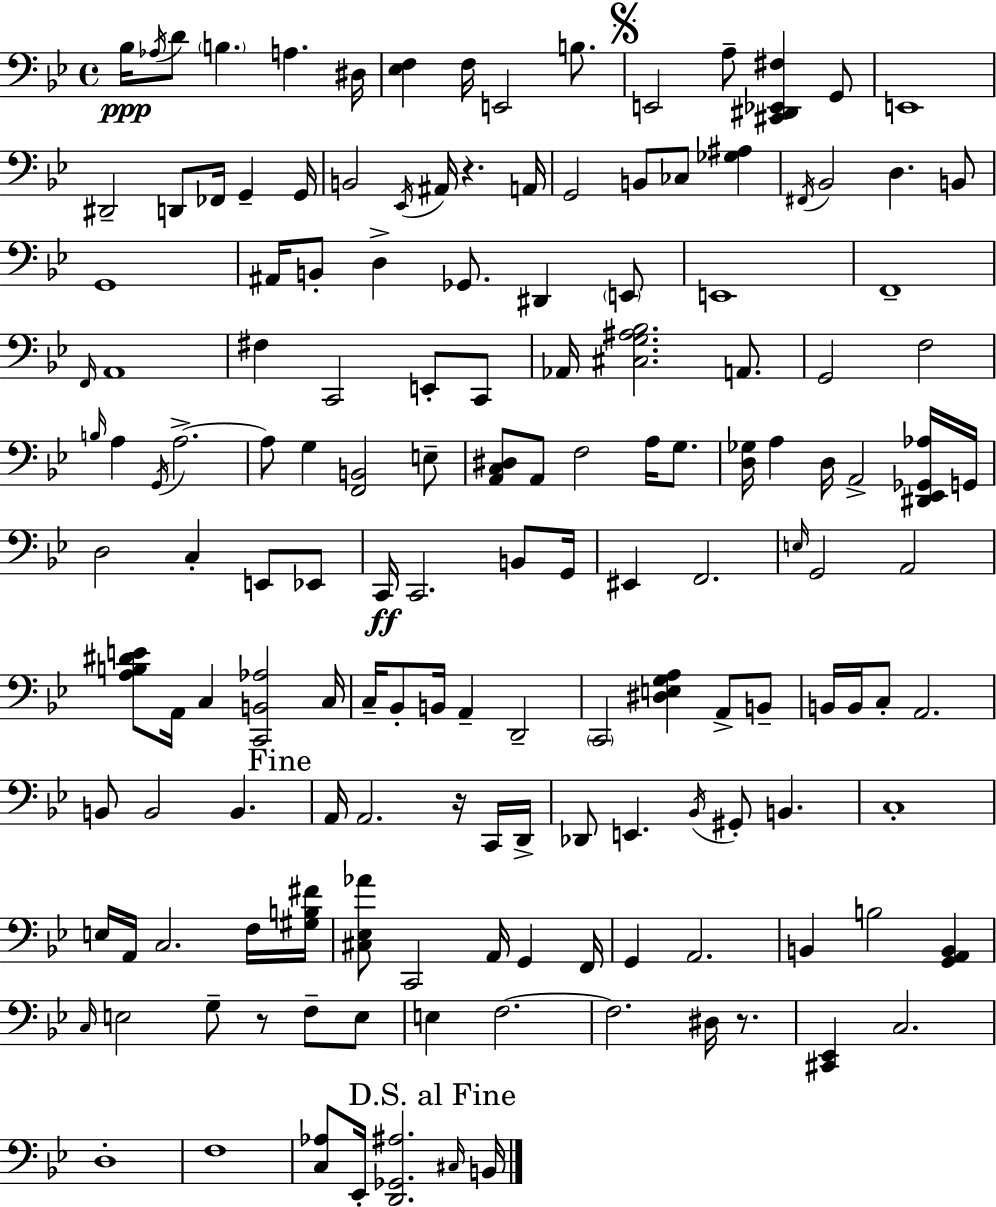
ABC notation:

X:1
T:
M:C
L:1/8
K:Gm clef=bass
!ppp!B,/2 {/_A,/2} D =B,3 =A,3 ^D,/2 | [E,F,]2 F,/2 =E,,4 =B,3/2 !segno!| =E,,4 !tenuto!A, [^C,,^D,,_E,,^F,]2 G,, | =E,,8 |
!tenuto!^D,,4 =D,, _F,,/2 !tenuto!G,,2 G,,/2 | =B,,4 {/E,,/2} ^A,,/2 z3 =A,,/2 | G,,4 =B,, _C, [_G,^A,]2 | {/^F,,/2} B,,4 D,3 =B,, |
G,,8 | ^A,,/2 .=B,, !accent!D,2 _G,,3/2 ^D,,2 =E,, | =E,,8 | !tenuto!F,,8 |
{F,,/2} A,,8 | ^F,2 C,,4 .=E,, C,, | _A,,/2 [^C,G,^A,B,]6 =A,,3/2 | G,,4 F,4 |
{=B,/2} A,2 {/G,,/2} !accent!A,6- | A, G,2 [F,,=B,,]4 !tenuto!=E, | [A,,C,^D,] A,, F,4 A,/2 G,3/2 | [D,_G,]/2 A,2 D,/2 !accent!A,,4 [^D,,E,,_G,,_A,]/2 =G,,/2 |
D,4 .C,2 =E,, _E,, | !ff!C,,/2 C,,6 =B,, G,,/2 | ^E,,2 F,,6 | {=E,/2} G,,4 A,,4 |
[A,=B,^D=E] A,,/2 C,2 [C,,=B,,_A,]4 C,/2 | !tenuto!C,/2 .B,, =B,,/2 !tenuto!A,,2 !tenuto!D,,4 | C,,4 [^D,=E,G,A,]2 !accent!A,, !tenuto!=B,, | =B,,/2 =B,,/2 .C, A,,6 |
=B,, =B,,4 =B,,3 "^Fine"| A,,/2 A,,6 z/2 C,,/2 !accent!D,,/2 | _D,, =E,,3 {/B,,/2} .^G,, =B,,3 | .C,8 |
=E,/2 A,,/2 C,6 F,/2 [^G,=B,^F]/2 | [^C,E,_A] =C,,4 =A,,/2 G,,2 F,,/2 | G,,2 A,,6 | =B,,2 =B,4 [G,,A,,=B,,]2 |
{C,/2} =E,4 !tenuto!G, z !tenuto!F, =E, | =E,2 F,6- | F,6 ^D,/2 z3/2 | [^C,,E,,]2 =C,6 |
.D,8 | F,8 | [C,_A,] .E,,/2 [D,,_G,,^A,]6 {^C,/2} =B,,/2 "^D.S. al Fine"|]